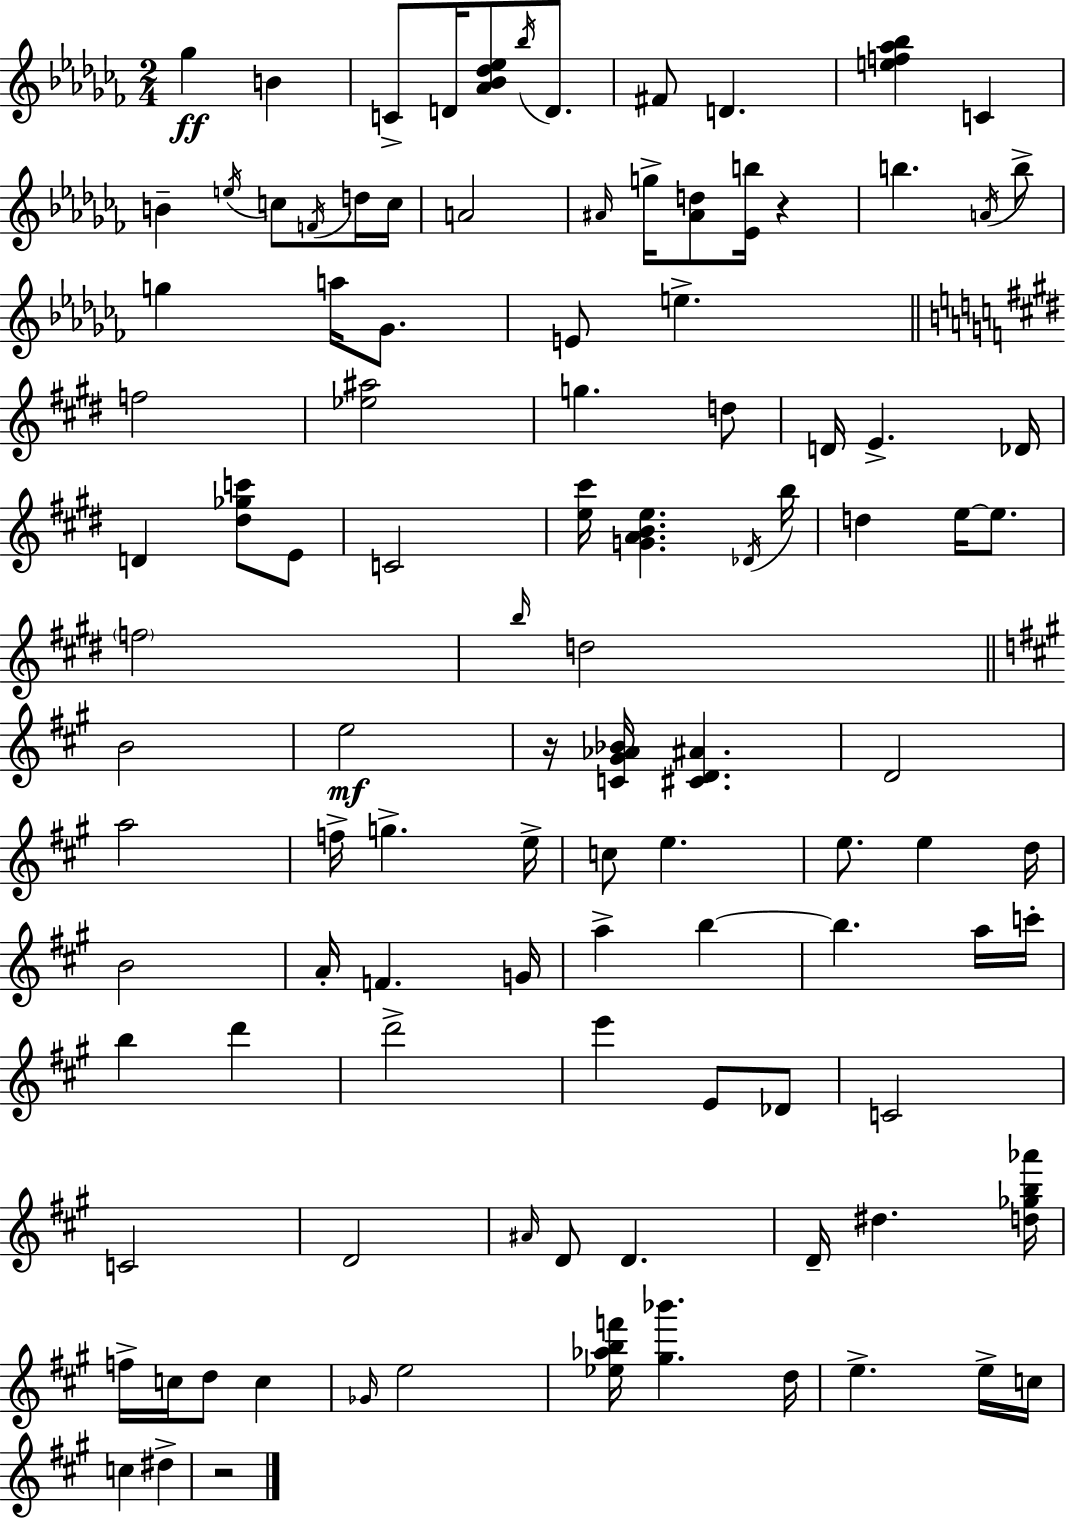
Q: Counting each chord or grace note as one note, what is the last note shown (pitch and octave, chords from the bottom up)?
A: D#5